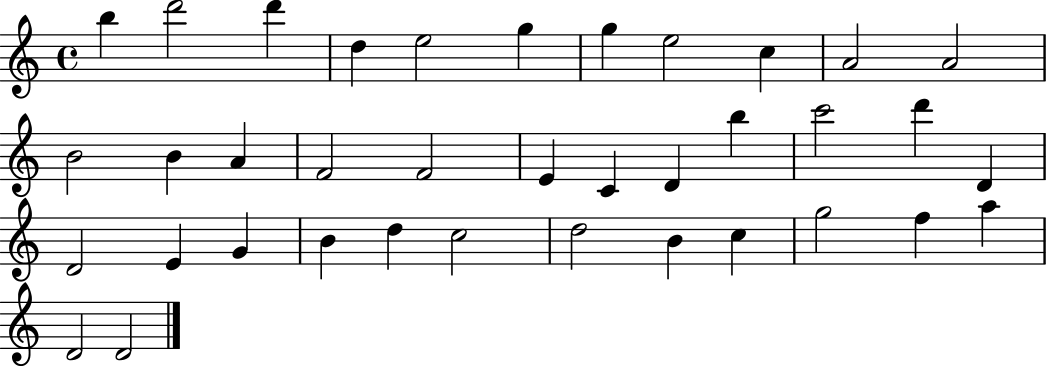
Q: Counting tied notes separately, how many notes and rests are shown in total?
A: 37